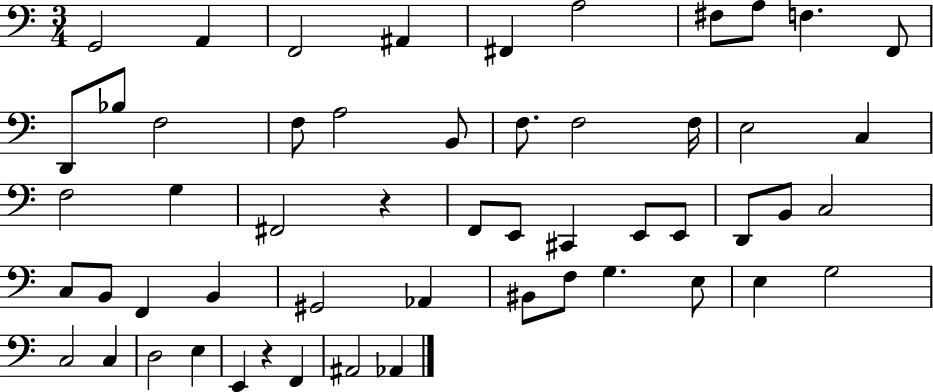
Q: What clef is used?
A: bass